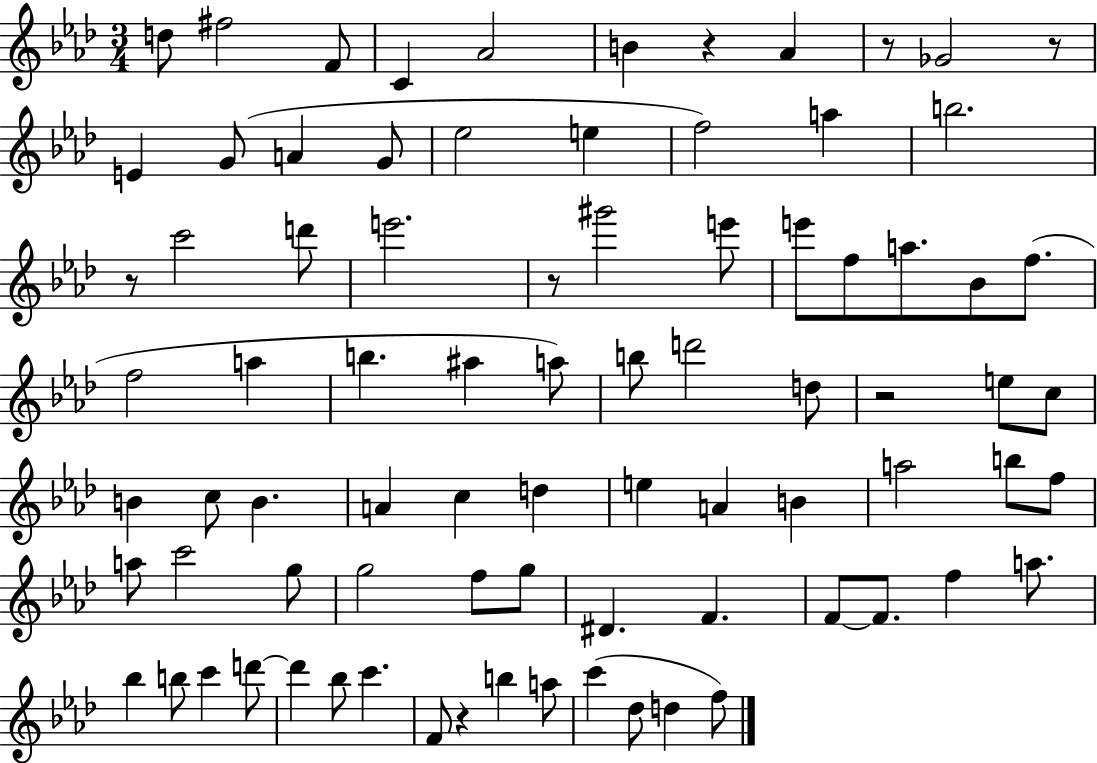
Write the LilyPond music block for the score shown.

{
  \clef treble
  \numericTimeSignature
  \time 3/4
  \key aes \major
  d''8 fis''2 f'8 | c'4 aes'2 | b'4 r4 aes'4 | r8 ges'2 r8 | \break e'4 g'8( a'4 g'8 | ees''2 e''4 | f''2) a''4 | b''2. | \break r8 c'''2 d'''8 | e'''2. | r8 gis'''2 e'''8 | e'''8 f''8 a''8. bes'8 f''8.( | \break f''2 a''4 | b''4. ais''4 a''8) | b''8 d'''2 d''8 | r2 e''8 c''8 | \break b'4 c''8 b'4. | a'4 c''4 d''4 | e''4 a'4 b'4 | a''2 b''8 f''8 | \break a''8 c'''2 g''8 | g''2 f''8 g''8 | dis'4. f'4. | f'8~ f'8. f''4 a''8. | \break bes''4 b''8 c'''4 d'''8~ | d'''4 bes''8 c'''4. | f'8 r4 b''4 a''8 | c'''4( des''8 d''4 f''8) | \break \bar "|."
}